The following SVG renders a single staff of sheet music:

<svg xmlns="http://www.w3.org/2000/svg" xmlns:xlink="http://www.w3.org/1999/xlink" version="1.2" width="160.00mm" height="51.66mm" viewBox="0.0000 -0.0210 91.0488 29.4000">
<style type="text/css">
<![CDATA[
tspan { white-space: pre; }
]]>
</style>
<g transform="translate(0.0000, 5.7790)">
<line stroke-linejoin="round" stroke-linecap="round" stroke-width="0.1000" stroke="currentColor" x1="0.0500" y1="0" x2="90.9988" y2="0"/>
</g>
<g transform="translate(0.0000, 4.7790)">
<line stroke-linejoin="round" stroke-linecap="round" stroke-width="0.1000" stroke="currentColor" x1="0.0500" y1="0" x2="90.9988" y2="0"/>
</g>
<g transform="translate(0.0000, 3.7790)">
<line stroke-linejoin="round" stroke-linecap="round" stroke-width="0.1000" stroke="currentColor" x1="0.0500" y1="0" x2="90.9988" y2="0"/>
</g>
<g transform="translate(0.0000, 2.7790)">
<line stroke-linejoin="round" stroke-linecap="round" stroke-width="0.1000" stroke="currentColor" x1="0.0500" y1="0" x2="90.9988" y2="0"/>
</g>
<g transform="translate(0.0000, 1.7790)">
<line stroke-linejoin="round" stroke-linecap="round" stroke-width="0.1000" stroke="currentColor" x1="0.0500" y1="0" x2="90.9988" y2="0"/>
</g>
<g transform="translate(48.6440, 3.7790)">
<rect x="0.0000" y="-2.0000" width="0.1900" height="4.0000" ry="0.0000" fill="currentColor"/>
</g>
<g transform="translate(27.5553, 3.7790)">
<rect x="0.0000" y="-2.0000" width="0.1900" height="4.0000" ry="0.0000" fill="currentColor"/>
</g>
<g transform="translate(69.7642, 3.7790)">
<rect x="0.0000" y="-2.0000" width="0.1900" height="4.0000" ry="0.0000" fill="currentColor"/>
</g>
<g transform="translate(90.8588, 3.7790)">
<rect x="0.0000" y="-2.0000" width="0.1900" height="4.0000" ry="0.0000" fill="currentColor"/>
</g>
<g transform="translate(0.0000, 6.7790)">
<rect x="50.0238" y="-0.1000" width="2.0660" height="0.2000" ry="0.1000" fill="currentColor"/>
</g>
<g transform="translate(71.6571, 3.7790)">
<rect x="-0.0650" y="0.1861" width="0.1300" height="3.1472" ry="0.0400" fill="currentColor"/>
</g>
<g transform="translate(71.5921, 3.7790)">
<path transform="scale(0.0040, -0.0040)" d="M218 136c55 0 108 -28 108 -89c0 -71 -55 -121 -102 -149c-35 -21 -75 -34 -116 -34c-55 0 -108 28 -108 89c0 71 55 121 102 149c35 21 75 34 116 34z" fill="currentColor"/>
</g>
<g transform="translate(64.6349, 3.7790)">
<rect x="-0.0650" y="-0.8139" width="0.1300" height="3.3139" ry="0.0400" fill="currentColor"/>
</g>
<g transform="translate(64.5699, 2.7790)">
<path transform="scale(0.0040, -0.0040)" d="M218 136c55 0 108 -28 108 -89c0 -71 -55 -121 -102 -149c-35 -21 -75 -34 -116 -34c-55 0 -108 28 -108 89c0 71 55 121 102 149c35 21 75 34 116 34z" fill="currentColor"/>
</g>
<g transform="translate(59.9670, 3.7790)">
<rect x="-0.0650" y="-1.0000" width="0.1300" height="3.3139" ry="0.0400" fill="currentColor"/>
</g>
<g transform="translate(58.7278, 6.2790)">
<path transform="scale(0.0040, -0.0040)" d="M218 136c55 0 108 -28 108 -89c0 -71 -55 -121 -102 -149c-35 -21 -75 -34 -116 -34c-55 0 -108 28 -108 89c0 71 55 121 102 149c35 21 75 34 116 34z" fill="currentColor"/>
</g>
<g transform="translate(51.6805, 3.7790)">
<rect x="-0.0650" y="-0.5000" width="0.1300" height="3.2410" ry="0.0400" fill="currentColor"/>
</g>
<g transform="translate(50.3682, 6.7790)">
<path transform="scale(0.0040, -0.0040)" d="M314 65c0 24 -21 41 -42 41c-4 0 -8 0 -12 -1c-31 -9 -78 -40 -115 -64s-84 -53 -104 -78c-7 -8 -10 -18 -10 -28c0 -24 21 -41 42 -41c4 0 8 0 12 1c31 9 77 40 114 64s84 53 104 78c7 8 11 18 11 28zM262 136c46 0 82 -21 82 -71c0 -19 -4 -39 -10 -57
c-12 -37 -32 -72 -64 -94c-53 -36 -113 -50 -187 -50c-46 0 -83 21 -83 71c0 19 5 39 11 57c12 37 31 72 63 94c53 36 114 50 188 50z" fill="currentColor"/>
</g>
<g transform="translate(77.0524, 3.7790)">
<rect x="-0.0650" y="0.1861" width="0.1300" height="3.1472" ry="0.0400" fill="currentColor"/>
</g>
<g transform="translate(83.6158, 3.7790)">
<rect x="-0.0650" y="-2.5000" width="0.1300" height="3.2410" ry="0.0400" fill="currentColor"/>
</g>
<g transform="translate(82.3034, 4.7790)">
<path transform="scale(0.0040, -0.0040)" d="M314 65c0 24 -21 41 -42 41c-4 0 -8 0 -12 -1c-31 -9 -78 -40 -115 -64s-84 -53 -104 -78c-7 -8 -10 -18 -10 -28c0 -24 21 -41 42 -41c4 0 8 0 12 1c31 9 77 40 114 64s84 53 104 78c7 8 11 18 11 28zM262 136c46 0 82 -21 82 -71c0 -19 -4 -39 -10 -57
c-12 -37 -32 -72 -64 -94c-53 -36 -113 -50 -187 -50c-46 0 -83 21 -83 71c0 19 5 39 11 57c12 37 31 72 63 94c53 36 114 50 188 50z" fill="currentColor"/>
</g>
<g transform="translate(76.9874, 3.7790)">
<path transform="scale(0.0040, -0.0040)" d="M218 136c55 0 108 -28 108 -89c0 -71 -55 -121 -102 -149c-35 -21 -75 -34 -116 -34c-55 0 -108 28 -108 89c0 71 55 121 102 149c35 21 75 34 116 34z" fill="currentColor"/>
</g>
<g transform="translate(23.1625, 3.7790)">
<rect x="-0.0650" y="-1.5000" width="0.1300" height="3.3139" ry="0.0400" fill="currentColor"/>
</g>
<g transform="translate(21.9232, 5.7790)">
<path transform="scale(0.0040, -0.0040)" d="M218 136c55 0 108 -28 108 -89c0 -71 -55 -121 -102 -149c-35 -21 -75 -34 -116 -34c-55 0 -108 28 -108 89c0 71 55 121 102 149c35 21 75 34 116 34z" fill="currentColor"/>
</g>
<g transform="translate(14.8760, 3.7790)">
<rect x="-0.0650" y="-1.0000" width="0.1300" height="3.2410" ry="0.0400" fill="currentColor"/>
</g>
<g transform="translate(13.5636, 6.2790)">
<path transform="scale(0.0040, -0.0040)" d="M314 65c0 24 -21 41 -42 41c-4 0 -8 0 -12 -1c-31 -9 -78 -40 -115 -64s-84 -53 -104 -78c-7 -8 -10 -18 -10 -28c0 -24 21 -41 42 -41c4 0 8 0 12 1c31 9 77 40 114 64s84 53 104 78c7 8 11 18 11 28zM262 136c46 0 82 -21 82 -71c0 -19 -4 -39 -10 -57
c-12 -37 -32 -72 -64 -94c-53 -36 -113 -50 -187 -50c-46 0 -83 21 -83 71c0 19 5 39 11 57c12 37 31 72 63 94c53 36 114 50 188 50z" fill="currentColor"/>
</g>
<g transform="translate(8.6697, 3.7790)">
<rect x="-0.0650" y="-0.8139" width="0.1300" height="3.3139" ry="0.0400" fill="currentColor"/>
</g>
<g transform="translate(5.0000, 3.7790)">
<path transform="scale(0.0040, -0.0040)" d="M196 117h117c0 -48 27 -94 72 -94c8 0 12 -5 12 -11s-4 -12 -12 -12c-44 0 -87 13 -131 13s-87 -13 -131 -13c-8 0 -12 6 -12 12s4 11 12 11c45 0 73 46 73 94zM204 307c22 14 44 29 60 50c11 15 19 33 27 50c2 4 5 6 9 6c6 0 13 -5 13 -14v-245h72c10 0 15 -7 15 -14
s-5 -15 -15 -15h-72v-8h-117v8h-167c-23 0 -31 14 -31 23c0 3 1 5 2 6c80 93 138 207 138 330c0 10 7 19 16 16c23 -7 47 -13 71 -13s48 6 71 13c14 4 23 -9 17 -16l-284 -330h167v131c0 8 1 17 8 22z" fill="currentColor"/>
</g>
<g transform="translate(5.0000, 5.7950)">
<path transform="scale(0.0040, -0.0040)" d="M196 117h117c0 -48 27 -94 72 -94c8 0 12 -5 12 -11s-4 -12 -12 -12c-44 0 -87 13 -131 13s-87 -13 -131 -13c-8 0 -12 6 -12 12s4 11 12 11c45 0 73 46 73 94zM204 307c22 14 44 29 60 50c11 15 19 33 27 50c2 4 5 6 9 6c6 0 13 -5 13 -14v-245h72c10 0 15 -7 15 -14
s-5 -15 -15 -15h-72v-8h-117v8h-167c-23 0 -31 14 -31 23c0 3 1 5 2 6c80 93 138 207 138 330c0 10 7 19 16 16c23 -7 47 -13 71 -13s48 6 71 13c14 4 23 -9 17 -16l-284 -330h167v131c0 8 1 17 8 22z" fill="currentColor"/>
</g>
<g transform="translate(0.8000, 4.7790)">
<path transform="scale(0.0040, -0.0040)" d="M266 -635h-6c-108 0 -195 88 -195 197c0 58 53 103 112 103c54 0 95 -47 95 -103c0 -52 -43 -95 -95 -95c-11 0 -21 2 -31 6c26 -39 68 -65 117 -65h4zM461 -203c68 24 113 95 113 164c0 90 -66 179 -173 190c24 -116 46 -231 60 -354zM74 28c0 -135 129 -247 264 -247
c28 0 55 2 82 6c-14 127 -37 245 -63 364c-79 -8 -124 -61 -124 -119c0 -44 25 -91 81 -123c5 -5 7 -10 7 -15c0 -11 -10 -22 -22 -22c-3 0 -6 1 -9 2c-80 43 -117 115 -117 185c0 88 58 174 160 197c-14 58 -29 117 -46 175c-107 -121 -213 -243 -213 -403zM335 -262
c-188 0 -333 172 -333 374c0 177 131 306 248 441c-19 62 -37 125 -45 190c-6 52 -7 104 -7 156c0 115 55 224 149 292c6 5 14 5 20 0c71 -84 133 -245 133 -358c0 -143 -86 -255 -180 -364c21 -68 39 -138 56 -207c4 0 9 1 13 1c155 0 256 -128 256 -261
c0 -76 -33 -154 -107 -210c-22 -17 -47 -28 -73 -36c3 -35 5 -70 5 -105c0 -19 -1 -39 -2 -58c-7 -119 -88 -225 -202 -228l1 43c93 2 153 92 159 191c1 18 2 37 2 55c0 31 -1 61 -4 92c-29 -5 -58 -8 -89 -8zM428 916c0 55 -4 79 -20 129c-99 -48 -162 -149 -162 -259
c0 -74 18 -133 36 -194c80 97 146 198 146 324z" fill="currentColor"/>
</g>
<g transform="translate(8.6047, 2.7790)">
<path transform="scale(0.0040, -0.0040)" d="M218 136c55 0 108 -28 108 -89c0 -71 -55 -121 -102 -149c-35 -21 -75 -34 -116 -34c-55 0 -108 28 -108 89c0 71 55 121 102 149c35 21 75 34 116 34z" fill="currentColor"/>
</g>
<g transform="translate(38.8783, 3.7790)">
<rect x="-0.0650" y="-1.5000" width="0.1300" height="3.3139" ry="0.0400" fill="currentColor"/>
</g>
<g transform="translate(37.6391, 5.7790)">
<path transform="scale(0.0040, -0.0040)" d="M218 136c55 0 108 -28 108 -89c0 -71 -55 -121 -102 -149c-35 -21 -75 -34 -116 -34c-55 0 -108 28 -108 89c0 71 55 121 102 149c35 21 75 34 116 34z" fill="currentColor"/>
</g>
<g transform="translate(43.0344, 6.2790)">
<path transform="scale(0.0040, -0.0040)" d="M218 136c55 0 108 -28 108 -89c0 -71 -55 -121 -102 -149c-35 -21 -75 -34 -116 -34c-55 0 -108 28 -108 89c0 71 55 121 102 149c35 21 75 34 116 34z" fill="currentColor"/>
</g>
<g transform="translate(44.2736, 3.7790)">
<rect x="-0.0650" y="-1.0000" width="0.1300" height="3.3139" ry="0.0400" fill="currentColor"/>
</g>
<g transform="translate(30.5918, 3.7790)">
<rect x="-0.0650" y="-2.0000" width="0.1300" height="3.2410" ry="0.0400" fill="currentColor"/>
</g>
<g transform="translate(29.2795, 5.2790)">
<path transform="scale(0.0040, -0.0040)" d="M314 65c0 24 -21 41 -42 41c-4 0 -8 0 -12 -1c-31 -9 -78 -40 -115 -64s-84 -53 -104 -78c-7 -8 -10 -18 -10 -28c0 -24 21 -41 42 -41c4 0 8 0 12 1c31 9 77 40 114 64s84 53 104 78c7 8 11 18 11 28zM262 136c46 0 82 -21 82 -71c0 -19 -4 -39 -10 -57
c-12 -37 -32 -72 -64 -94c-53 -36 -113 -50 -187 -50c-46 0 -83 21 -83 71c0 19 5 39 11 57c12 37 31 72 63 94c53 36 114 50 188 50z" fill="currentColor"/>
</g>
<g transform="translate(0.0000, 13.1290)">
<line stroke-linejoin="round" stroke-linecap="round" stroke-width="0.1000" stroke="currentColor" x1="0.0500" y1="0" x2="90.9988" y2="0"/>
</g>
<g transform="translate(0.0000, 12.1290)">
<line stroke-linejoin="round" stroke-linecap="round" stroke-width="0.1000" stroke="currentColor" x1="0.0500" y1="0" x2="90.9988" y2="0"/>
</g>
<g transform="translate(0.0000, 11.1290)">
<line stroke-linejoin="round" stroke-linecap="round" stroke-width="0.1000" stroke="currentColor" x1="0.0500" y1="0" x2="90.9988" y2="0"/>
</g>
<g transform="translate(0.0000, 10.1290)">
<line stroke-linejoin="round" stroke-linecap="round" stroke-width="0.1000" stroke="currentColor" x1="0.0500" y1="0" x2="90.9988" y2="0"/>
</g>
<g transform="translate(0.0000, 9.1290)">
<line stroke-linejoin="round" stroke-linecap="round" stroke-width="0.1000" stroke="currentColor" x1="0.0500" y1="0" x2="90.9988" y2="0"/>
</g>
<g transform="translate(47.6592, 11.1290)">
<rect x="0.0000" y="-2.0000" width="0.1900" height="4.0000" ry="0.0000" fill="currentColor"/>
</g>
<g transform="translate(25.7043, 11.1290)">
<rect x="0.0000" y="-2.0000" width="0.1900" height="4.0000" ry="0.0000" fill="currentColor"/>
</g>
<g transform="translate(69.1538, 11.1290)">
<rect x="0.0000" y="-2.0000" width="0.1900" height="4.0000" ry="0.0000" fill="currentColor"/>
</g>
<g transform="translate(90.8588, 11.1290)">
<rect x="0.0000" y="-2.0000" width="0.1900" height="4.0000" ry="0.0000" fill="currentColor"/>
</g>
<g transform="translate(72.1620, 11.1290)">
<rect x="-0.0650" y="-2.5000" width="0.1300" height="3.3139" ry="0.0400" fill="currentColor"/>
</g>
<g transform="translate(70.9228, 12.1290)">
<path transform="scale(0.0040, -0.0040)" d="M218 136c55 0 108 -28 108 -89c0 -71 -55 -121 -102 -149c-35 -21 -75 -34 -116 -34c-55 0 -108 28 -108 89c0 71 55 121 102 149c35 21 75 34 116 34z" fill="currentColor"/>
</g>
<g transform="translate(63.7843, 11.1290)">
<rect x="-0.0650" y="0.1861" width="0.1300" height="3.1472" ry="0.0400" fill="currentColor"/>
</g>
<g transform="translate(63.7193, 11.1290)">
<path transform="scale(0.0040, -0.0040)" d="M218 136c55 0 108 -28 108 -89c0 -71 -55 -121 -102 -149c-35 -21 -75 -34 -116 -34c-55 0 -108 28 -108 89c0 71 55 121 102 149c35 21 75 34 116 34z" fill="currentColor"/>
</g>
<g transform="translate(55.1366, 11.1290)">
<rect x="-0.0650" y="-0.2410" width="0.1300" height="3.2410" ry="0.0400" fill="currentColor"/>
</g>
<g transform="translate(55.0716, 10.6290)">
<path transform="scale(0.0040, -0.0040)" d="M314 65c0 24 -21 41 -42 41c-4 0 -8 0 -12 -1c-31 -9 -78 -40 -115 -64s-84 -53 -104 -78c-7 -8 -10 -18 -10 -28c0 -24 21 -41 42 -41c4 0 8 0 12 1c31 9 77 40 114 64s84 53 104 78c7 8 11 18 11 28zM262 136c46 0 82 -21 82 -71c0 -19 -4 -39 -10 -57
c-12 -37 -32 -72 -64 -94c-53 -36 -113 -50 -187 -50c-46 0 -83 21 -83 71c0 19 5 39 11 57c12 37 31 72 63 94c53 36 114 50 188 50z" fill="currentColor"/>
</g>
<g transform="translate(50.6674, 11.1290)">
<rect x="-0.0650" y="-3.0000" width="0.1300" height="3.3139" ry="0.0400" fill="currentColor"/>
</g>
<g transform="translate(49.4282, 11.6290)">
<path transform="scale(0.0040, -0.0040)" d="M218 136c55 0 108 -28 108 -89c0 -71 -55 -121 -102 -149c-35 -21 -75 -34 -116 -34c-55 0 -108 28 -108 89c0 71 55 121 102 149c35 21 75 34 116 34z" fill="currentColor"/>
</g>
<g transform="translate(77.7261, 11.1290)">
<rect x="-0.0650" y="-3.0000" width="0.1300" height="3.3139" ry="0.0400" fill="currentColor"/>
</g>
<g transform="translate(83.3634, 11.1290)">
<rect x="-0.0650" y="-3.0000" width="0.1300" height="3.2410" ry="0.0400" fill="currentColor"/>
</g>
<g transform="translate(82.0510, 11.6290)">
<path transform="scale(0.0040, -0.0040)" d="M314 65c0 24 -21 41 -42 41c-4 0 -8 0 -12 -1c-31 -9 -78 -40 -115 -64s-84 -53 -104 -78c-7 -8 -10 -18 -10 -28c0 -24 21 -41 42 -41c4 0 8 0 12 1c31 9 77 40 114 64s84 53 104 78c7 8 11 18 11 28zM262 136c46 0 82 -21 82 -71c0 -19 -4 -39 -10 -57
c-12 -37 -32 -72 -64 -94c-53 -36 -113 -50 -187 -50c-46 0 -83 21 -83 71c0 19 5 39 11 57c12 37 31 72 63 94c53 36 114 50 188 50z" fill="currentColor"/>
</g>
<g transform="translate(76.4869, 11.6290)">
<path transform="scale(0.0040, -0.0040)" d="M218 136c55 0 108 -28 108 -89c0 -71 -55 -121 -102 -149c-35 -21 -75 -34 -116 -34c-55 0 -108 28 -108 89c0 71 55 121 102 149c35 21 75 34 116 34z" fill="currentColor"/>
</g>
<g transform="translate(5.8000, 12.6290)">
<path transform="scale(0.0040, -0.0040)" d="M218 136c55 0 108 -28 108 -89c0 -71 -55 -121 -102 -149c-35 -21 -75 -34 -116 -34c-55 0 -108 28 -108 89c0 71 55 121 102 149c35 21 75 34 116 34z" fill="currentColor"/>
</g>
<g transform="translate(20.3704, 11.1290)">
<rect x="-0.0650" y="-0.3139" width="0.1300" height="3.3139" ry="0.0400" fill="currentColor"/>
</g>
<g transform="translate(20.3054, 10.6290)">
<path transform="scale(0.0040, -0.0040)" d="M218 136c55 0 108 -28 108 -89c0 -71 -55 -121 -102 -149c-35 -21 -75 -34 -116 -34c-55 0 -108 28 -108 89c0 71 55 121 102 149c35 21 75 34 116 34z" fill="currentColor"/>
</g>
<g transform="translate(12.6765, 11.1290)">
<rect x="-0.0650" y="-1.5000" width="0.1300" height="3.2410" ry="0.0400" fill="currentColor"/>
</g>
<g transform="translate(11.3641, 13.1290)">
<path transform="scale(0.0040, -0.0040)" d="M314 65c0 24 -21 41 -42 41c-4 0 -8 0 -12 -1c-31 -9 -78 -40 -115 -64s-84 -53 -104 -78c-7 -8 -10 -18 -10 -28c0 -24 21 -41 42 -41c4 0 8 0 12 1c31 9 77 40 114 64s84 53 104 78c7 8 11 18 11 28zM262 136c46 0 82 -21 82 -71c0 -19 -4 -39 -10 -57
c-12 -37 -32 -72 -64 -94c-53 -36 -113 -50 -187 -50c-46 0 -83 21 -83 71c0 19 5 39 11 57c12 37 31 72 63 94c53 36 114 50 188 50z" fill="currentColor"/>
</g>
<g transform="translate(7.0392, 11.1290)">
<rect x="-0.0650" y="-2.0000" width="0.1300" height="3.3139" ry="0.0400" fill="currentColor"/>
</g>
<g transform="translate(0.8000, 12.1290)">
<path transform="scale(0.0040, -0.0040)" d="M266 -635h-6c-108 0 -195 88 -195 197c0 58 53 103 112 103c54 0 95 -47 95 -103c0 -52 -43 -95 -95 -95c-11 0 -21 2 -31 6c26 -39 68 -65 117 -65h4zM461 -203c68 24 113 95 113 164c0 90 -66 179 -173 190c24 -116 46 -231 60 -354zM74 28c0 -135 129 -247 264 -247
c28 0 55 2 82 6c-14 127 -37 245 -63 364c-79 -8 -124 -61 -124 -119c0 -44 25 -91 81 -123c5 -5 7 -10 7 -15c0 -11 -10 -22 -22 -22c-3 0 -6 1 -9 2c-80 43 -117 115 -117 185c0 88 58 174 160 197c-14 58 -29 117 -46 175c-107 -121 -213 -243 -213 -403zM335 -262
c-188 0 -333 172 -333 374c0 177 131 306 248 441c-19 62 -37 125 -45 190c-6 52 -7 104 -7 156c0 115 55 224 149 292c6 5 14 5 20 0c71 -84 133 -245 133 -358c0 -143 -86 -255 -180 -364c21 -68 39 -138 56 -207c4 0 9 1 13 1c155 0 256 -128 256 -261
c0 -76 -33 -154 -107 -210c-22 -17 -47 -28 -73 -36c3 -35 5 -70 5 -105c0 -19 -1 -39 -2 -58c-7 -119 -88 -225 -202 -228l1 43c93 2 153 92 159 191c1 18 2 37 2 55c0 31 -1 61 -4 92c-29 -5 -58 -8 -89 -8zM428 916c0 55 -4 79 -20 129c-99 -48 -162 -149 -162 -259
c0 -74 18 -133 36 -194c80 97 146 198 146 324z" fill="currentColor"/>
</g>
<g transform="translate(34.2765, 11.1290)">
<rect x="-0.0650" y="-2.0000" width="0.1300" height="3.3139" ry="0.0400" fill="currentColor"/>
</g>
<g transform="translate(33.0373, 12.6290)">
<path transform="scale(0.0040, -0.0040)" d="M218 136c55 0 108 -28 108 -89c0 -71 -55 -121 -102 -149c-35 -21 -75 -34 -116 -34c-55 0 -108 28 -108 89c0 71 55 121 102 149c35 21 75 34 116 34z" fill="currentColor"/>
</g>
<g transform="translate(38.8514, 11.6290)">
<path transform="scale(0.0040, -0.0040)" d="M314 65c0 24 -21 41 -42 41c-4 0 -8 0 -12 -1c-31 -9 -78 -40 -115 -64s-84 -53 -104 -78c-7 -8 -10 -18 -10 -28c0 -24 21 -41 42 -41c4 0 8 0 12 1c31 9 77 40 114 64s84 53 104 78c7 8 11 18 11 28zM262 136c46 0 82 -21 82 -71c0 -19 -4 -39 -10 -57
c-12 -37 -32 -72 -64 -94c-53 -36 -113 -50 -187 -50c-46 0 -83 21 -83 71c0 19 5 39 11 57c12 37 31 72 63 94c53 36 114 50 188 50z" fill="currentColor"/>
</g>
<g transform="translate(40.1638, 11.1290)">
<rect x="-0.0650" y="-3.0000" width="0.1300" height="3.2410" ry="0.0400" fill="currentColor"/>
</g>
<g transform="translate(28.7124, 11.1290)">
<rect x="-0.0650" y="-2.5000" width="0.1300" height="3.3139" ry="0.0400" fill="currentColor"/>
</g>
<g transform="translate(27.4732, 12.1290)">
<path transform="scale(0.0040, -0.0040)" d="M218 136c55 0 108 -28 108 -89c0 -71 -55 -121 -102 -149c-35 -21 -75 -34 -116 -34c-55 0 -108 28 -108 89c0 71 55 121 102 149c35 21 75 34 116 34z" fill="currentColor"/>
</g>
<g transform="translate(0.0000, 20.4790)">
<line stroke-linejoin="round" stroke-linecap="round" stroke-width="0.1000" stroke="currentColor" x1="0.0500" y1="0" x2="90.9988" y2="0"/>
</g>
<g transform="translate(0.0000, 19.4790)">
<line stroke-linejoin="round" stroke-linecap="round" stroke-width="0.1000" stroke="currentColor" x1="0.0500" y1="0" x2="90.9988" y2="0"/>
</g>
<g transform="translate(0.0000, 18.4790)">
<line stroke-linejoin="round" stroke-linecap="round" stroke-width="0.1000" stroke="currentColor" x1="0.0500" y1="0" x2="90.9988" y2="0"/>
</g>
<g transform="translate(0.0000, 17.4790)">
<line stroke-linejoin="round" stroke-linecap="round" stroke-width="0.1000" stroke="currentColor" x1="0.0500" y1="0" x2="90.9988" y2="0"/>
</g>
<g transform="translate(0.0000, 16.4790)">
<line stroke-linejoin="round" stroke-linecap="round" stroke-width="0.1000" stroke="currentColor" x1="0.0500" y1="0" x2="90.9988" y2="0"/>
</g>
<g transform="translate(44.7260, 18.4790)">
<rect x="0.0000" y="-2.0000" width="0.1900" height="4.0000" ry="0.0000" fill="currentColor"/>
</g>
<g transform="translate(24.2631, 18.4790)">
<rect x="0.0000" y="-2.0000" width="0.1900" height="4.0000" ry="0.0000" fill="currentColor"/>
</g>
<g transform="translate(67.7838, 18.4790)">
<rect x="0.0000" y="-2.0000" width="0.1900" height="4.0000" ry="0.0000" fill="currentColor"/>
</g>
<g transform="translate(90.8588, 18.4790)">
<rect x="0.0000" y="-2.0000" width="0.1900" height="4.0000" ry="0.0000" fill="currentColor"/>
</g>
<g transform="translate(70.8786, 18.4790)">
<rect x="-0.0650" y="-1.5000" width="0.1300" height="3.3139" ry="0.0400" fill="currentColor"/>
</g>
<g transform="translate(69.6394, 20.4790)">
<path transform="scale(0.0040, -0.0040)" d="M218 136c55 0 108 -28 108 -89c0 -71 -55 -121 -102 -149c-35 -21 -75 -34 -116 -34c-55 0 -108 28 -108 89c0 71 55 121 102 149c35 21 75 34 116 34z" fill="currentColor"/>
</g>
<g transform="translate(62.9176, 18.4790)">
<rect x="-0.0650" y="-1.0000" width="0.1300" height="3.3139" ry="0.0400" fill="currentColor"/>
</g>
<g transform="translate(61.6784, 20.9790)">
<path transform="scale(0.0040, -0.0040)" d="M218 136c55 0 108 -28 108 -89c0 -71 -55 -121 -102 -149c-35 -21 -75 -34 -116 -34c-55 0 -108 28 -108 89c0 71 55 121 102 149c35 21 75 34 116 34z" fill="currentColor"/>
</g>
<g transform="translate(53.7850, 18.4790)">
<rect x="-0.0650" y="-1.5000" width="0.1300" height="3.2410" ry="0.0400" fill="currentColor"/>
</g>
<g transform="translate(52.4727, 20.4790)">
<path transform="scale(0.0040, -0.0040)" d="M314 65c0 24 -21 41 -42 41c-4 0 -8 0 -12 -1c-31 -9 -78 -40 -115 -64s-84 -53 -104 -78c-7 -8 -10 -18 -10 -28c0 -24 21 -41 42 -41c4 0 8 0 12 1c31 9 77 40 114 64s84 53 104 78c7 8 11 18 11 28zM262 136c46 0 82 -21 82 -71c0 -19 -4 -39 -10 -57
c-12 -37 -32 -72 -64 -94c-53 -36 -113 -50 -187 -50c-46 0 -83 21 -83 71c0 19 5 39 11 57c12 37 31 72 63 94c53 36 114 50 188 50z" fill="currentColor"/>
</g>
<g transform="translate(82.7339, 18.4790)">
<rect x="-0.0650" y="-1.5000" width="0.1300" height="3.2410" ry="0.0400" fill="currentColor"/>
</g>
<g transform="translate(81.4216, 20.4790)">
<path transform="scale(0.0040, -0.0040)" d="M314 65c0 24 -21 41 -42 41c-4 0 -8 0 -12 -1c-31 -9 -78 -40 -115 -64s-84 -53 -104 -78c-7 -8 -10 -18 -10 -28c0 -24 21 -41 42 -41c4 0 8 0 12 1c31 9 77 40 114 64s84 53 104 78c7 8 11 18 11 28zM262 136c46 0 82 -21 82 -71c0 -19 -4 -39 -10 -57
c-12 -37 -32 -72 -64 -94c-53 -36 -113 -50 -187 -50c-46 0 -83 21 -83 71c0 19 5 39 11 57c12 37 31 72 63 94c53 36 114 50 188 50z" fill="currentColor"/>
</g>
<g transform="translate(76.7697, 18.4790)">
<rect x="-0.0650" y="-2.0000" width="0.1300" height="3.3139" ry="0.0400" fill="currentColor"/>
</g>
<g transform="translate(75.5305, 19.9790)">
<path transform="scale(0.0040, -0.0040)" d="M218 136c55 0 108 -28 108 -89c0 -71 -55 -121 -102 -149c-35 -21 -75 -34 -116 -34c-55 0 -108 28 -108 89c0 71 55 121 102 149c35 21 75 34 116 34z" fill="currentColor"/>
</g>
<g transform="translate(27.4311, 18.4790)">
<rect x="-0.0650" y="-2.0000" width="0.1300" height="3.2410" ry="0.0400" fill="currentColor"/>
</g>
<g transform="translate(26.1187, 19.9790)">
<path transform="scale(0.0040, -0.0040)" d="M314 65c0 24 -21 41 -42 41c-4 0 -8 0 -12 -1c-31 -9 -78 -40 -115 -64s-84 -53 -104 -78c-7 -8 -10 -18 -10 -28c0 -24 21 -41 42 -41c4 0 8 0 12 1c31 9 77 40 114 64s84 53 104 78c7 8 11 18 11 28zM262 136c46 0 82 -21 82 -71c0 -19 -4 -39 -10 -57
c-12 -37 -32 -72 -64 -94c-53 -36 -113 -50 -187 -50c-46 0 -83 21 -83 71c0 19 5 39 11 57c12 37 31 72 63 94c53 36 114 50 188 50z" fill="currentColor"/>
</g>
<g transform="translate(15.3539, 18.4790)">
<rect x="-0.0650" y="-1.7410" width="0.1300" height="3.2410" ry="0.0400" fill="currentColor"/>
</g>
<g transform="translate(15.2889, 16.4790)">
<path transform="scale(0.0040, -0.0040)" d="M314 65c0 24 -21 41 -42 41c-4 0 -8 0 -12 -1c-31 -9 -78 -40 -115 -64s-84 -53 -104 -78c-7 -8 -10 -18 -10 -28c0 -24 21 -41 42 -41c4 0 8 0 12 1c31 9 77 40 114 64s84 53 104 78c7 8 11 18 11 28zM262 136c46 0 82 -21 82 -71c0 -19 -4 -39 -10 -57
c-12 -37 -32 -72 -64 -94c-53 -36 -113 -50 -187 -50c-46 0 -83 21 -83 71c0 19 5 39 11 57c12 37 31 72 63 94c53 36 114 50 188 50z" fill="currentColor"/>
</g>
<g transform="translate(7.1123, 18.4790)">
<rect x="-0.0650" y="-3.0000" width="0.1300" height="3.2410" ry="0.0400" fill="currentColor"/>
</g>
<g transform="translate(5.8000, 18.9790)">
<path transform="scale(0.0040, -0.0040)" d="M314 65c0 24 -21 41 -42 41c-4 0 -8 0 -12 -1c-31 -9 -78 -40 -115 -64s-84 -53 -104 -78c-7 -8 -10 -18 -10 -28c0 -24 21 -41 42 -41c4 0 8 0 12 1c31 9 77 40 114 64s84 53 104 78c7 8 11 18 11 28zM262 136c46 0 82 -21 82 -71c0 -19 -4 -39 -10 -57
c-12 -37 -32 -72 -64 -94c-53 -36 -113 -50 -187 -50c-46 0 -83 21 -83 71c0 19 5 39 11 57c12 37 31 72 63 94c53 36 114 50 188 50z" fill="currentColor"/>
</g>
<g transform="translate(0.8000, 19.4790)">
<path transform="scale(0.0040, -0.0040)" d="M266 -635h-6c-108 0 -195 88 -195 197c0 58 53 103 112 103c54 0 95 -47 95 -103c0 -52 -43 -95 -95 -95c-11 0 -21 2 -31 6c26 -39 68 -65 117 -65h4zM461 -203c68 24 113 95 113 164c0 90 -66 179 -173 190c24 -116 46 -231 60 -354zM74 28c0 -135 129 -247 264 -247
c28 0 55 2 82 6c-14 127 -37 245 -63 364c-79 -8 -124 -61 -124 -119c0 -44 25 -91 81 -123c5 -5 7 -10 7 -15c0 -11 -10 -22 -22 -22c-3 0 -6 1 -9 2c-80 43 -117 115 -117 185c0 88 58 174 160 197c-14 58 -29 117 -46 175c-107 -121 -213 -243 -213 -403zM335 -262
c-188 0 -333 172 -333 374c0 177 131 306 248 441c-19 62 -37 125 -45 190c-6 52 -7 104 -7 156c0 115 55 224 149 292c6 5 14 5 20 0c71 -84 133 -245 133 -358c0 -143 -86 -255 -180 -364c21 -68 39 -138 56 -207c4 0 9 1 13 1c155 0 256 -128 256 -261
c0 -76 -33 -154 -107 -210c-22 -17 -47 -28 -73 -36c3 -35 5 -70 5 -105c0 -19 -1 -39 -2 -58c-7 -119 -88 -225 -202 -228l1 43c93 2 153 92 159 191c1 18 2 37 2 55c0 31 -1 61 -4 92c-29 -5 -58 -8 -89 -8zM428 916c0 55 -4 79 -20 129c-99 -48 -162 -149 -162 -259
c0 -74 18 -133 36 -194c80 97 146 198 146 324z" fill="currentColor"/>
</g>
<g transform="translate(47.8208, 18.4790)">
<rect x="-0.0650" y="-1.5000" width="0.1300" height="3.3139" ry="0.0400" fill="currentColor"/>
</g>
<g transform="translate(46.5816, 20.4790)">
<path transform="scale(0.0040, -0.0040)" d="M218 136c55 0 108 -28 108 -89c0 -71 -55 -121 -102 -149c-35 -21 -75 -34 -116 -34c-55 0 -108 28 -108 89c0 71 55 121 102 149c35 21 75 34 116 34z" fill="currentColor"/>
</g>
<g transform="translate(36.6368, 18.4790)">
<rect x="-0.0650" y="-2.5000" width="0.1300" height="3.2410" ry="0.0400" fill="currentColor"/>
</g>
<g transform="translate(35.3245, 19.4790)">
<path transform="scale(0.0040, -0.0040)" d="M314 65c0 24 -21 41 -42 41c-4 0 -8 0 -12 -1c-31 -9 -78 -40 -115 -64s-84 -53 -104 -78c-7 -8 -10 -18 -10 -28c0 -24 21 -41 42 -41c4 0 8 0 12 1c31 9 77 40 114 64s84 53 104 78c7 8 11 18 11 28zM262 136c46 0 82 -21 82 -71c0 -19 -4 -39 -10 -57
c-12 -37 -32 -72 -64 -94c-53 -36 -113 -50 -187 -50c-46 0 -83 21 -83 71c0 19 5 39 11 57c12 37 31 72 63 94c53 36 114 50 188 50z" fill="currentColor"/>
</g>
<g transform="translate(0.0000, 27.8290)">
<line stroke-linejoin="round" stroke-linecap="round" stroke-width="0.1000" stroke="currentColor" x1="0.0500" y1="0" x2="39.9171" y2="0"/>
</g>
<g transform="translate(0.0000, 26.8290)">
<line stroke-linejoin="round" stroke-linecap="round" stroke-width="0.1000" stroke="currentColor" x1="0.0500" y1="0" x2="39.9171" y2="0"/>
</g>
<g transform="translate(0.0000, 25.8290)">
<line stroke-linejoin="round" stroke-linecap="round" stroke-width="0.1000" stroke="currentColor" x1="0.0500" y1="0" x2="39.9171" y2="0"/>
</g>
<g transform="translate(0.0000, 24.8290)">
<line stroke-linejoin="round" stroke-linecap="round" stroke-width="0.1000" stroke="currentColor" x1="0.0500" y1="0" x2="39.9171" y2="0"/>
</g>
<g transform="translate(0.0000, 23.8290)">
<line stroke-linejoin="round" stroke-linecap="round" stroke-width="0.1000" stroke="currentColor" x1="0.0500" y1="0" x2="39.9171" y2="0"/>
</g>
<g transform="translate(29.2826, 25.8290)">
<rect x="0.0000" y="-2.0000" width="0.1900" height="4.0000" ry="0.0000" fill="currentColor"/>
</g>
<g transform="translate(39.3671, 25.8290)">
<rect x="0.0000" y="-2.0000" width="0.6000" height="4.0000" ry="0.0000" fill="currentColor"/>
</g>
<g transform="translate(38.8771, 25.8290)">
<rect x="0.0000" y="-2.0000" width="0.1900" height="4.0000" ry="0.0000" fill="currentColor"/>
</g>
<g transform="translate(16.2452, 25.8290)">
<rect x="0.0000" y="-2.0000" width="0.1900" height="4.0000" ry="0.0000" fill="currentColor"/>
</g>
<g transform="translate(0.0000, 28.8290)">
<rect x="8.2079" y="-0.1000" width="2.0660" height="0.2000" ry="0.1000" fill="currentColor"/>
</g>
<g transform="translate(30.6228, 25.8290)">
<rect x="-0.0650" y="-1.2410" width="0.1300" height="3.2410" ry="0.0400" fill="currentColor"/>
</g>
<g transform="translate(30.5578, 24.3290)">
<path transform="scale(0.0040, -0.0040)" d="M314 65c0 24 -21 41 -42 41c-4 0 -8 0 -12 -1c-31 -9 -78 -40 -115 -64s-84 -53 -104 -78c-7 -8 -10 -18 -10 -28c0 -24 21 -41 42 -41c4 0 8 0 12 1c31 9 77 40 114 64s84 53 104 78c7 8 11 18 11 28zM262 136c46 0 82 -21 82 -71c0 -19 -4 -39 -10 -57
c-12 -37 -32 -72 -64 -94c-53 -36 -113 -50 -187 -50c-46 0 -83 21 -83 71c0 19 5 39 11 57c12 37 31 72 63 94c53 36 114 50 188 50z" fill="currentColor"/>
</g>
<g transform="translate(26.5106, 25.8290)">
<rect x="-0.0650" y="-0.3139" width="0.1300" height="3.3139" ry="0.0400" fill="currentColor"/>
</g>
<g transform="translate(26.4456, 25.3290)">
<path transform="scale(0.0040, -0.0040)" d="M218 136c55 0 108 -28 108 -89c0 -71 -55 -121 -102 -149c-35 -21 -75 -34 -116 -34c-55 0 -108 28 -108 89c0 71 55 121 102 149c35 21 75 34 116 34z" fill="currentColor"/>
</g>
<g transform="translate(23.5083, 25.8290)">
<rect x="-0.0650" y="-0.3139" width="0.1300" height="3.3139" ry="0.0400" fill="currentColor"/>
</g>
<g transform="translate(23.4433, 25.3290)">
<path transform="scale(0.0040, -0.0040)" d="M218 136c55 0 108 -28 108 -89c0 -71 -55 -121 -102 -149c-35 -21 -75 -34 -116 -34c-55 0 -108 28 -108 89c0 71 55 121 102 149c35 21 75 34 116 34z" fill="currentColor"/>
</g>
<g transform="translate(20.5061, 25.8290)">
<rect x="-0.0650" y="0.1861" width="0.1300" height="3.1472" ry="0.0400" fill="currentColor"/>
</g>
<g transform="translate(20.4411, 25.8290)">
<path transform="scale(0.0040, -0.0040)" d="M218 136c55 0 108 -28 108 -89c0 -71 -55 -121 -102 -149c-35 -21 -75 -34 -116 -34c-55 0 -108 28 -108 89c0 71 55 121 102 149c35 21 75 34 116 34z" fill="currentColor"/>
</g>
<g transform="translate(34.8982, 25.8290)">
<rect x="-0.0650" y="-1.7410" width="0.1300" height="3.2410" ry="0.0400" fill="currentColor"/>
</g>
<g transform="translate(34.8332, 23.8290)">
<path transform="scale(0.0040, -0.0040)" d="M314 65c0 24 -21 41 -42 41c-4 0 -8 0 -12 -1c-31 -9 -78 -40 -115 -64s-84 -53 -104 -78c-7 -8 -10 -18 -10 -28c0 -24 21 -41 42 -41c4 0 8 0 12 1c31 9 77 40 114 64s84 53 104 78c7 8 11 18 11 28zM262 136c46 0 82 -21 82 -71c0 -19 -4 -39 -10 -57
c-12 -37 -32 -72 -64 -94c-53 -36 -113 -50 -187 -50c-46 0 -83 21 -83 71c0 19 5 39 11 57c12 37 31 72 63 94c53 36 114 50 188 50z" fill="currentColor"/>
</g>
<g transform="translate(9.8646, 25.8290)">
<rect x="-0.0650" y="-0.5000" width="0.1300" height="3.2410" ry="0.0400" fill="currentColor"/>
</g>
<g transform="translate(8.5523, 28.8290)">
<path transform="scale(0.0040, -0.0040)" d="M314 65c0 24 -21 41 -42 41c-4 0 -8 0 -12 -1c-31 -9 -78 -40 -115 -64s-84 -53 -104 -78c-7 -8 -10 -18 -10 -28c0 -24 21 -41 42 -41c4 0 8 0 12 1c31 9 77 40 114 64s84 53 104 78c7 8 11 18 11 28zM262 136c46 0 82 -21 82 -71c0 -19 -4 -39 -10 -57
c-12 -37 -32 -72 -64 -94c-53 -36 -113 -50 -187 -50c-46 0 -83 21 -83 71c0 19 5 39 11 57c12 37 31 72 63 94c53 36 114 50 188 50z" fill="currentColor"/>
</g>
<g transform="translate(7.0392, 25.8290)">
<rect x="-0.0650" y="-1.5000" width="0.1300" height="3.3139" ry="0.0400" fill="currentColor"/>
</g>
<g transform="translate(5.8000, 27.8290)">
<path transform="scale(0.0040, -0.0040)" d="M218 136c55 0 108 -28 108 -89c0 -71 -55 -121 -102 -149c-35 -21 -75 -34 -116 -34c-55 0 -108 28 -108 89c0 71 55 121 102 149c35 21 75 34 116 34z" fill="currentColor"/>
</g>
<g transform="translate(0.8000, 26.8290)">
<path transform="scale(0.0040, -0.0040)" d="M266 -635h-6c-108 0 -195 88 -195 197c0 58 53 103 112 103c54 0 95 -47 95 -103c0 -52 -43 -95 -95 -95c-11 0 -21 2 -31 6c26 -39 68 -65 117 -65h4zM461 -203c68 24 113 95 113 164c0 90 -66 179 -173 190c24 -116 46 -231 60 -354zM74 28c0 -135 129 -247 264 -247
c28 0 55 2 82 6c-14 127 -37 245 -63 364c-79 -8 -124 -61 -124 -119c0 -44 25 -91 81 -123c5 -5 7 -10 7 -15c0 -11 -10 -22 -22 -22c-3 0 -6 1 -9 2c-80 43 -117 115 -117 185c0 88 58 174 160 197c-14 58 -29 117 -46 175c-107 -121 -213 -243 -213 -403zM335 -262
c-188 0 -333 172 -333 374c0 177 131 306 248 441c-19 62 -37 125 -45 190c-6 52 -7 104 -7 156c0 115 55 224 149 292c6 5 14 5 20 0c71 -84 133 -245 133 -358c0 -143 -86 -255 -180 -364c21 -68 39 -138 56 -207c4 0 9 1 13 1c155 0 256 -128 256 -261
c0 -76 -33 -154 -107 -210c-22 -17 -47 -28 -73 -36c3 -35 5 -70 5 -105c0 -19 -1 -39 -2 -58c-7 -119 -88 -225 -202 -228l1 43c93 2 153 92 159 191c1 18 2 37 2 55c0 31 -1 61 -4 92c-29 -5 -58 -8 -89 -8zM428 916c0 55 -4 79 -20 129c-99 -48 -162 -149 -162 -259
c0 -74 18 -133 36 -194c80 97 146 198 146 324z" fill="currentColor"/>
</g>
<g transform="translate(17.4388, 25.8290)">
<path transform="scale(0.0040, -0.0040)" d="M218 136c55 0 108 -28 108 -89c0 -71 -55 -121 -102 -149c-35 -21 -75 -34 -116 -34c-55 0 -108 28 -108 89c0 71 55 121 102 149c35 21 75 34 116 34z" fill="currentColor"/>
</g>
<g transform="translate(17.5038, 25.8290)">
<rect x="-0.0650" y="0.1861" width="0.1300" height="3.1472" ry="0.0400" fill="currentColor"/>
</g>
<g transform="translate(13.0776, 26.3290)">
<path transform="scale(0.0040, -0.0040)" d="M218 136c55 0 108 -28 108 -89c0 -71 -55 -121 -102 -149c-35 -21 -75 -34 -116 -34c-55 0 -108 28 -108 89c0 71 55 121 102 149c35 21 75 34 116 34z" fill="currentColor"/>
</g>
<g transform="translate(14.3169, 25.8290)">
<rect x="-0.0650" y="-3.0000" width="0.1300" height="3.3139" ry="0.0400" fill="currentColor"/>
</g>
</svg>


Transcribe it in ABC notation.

X:1
T:
M:4/4
L:1/8
K:C
d2 D4 E2 | F4 E2 D2 | C4 D2 d2 | B2 B2 G4 |
F2 E4 c2 | G2 F2 A4 | A2 c4 B2 | G2 A2 A4 |
A4 f4 | F4 G4 | E2 E4 D2 | E2 F2 E4 |
E2 C4 A2 | B2 B2 c2 c2 | e4 f4 |]